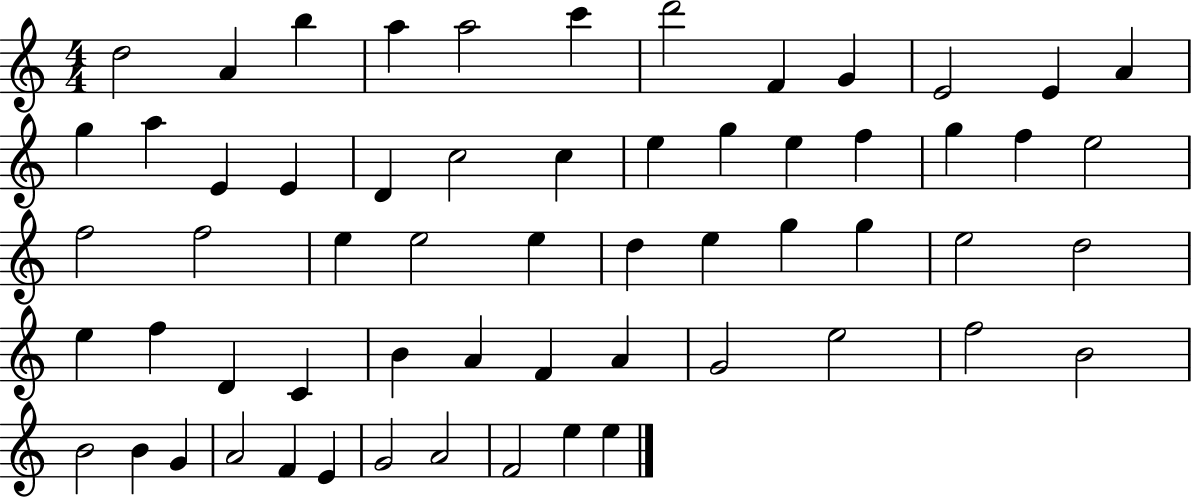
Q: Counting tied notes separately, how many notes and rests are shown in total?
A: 60